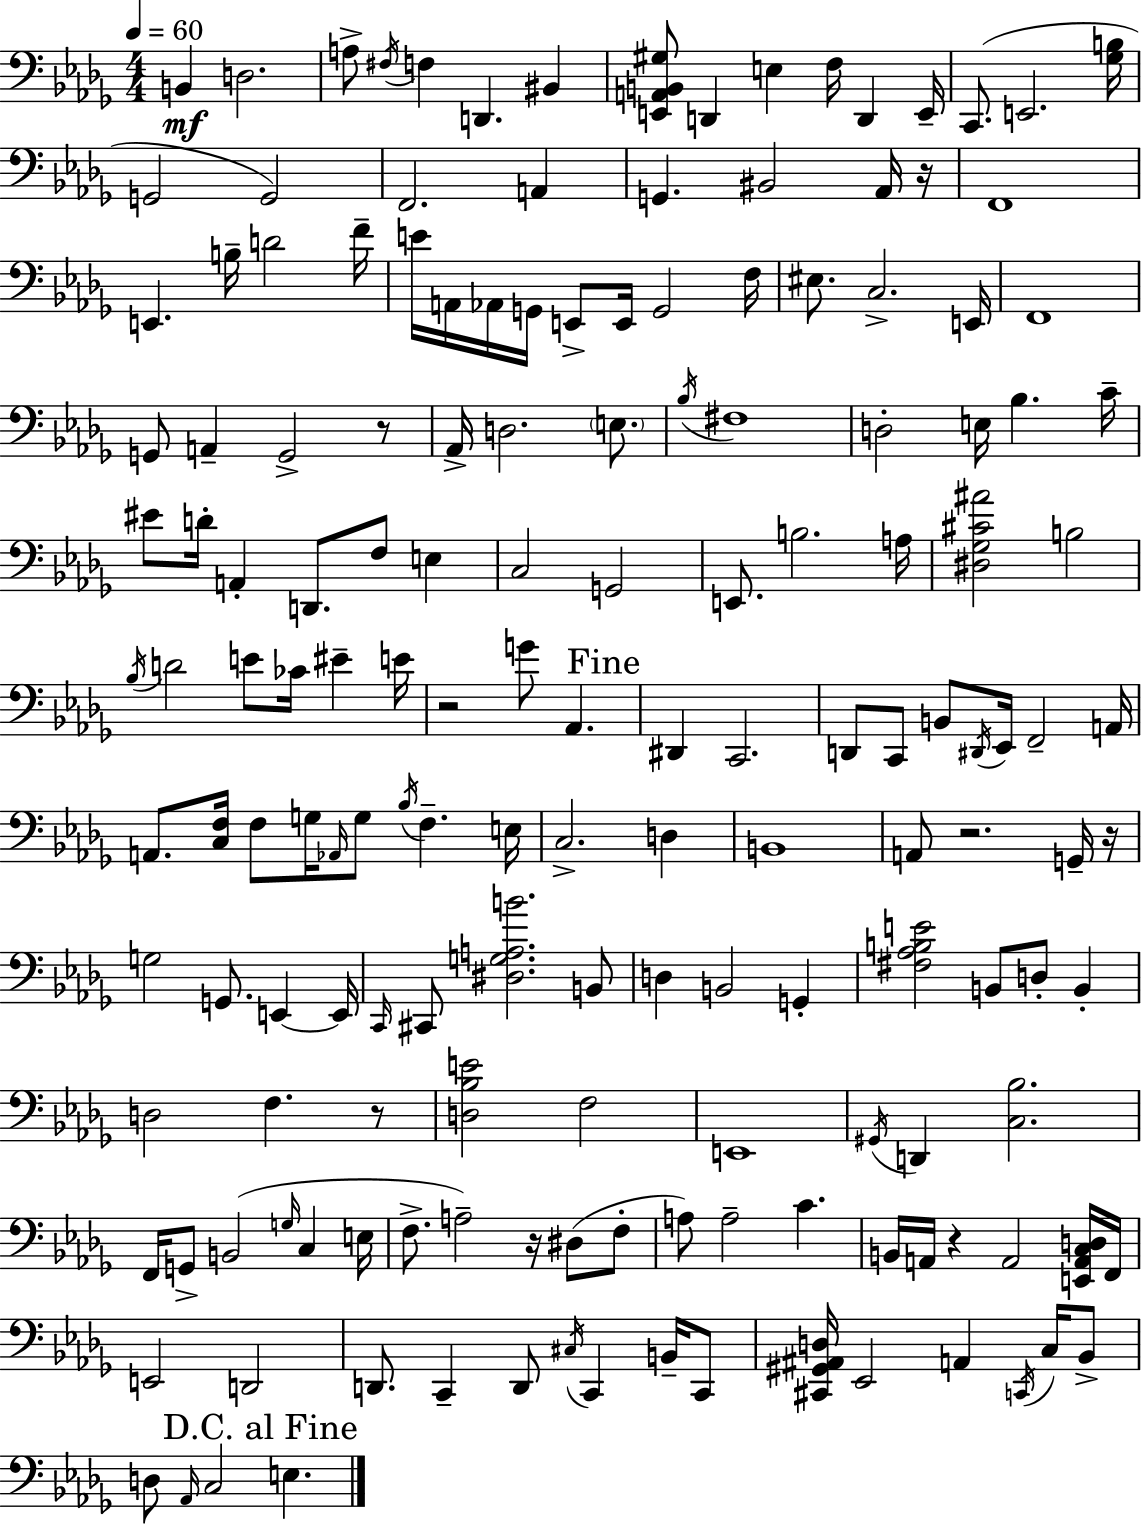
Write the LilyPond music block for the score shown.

{
  \clef bass
  \numericTimeSignature
  \time 4/4
  \key bes \minor
  \tempo 4 = 60
  b,4\mf d2. | a8-> \acciaccatura { fis16 } f4 d,4. bis,4 | <e, a, b, gis>8 d,4 e4 f16 d,4 e,16-- | c,8.( e,2. <ges b>16 | \break g,2 g,2) | f,2. a,4 | g,4. bis,2 aes,16 r16 | f,1 | \break e,4. b16-- d'2 f'16-- | e'16 a,16 aes,16 g,16 e,8-> e,16 g,2 f16 | eis8. c2.-> e,16 | f,1 | \break g,8 a,4-- g,2-> r8 | aes,16-> d2. \parenthesize e8. | \acciaccatura { bes16 } fis1 | d2-. e16 bes4. c'16-- | \break eis'8 d'16-. a,4-. d,8. f8 e4 | c2 g,2 | e,8. b2. a16 | <dis ges cis' ais'>2 b2 | \break \acciaccatura { bes16 } d'2 e'8 ces'16 eis'4-- e'16 | r2 g'8 aes,4. | \once \override Score.RehearsalMark.break-visibility = #begin-of-line-invisible \once \override Score.RehearsalMark.self-alignment-X = #RIGHT \mark "Fine" dis,4 c,2. | d,8 c,8 b,8 \acciaccatura { dis,16 } ees,16 f,2-- a,16 | \break a,8. <c f>16 f8 g16 \grace { aes,16 } g8 \acciaccatura { bes16 } f4.-- e16 | c2.-> d4 | b,1 | a,8 r2. g,16-- r16 | \break g2 g,8. e,4~ e,16 | \grace { c,16 } cis,8 <dis g a b'>2. b,8 | d4 b,2 g,4-. | <fis aes b e'>2 b,8 d8-. b,4-. | \break d2 f4. r8 | <d bes e'>2 f2 | e,1 | \acciaccatura { gis,16 } d,4 <c bes>2. | \break f,16 g,8-> b,2( \grace { g16 } c4 e16 | f8.-> a2--) r16 dis8( f8-. | a8) a2-- c'4. | b,16 a,16 r4 a,2 <e, a, c d>16 f,16 | \break e,2 d,2 | d,8. c,4-- d,8 \acciaccatura { cis16 } c,4 b,16-- c,8 | <cis, gis, ais, d>16 ees,2 a,4 \acciaccatura { c,16 } c16 bes,8-> | d8 \grace { aes,16 } c2 e4. | \break \once \override Score.RehearsalMark.break-visibility = #begin-of-line-invisible \once \override Score.RehearsalMark.self-alignment-X = #RIGHT \mark "D.C. al Fine" \bar "|."
}